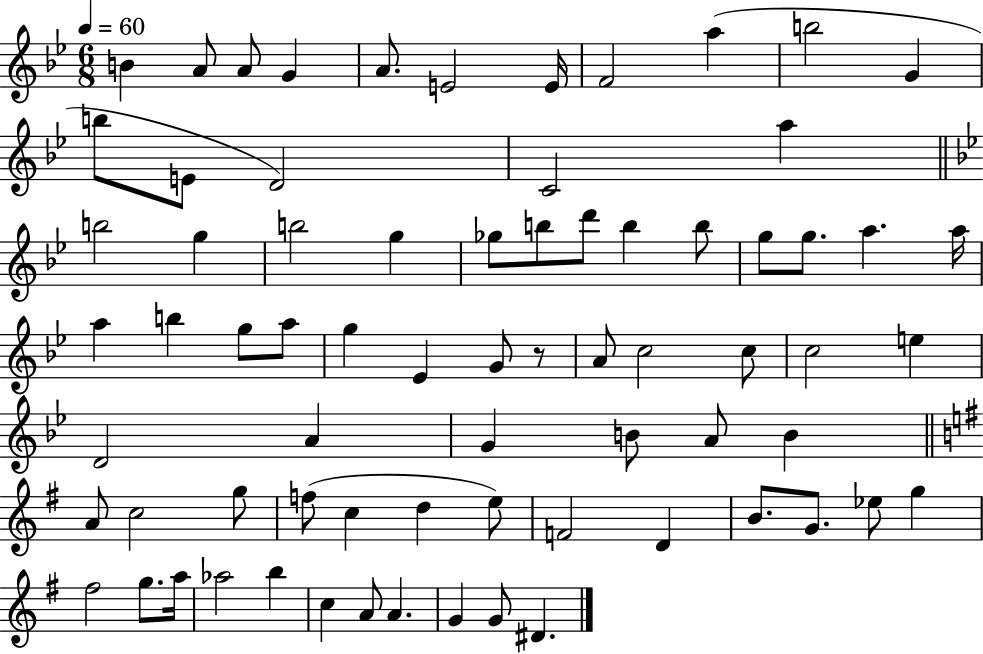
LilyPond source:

{
  \clef treble
  \numericTimeSignature
  \time 6/8
  \key bes \major
  \tempo 4 = 60
  b'4 a'8 a'8 g'4 | a'8. e'2 e'16 | f'2 a''4( | b''2 g'4 | \break b''8 e'8 d'2) | c'2 a''4 | \bar "||" \break \key bes \major b''2 g''4 | b''2 g''4 | ges''8 b''8 d'''8 b''4 b''8 | g''8 g''8. a''4. a''16 | \break a''4 b''4 g''8 a''8 | g''4 ees'4 g'8 r8 | a'8 c''2 c''8 | c''2 e''4 | \break d'2 a'4 | g'4 b'8 a'8 b'4 | \bar "||" \break \key g \major a'8 c''2 g''8 | f''8( c''4 d''4 e''8) | f'2 d'4 | b'8. g'8. ees''8 g''4 | \break fis''2 g''8. a''16 | aes''2 b''4 | c''4 a'8 a'4. | g'4 g'8 dis'4. | \break \bar "|."
}